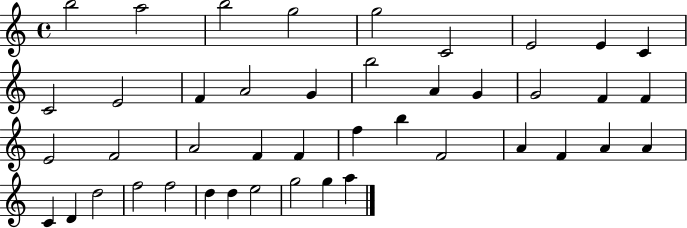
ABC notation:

X:1
T:
M:C
L:1/8
K:C
b4 a4 | b4 g4 | g4 C4 | E4 E2 C2 |
C4 E4 | F2 A4 G2 | b4 A2 G2 | G4 F2 F2 |
E4 F4 | A4 F2 F2 | f2 b2 F4 | A2 F2 A2 A2 |
C2 D2 d4 | f4 f4 | d2 d2 e4 | g4 g2 a2 |]